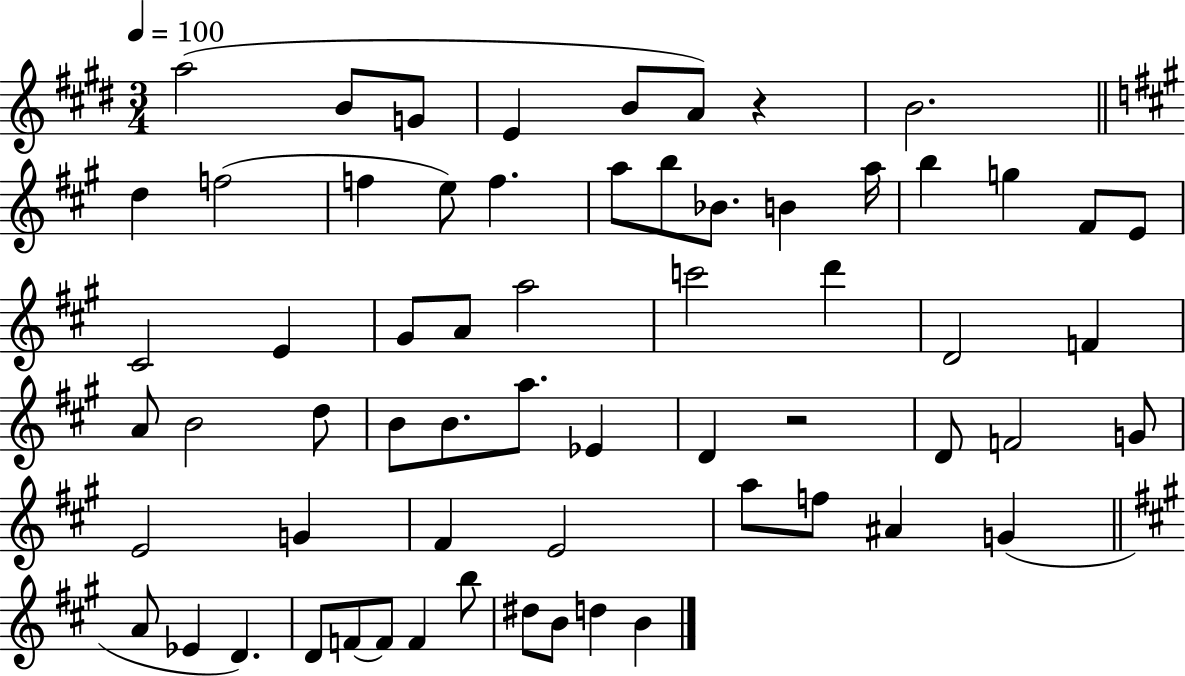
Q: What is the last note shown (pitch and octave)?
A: B4